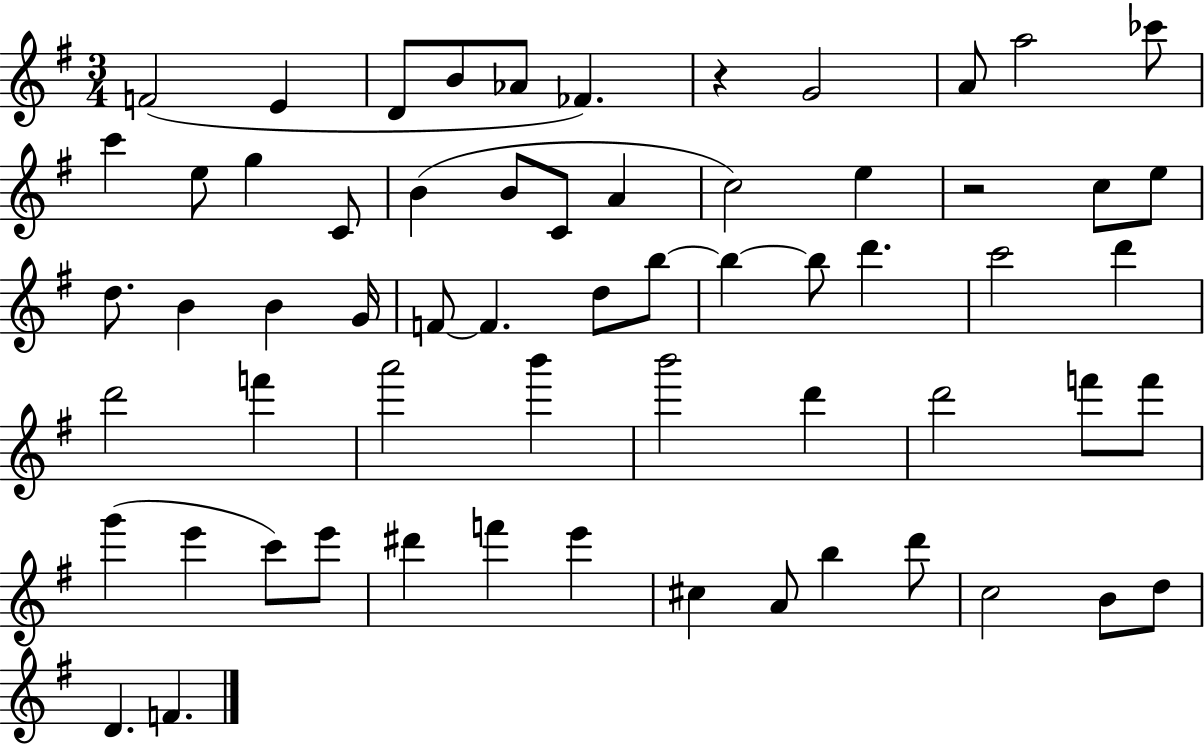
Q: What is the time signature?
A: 3/4